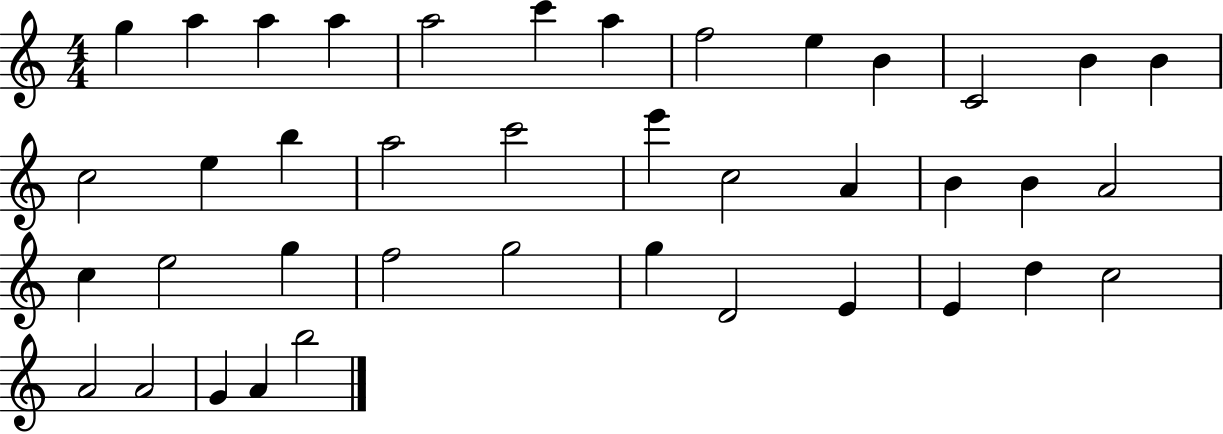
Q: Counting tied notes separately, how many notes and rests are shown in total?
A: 40